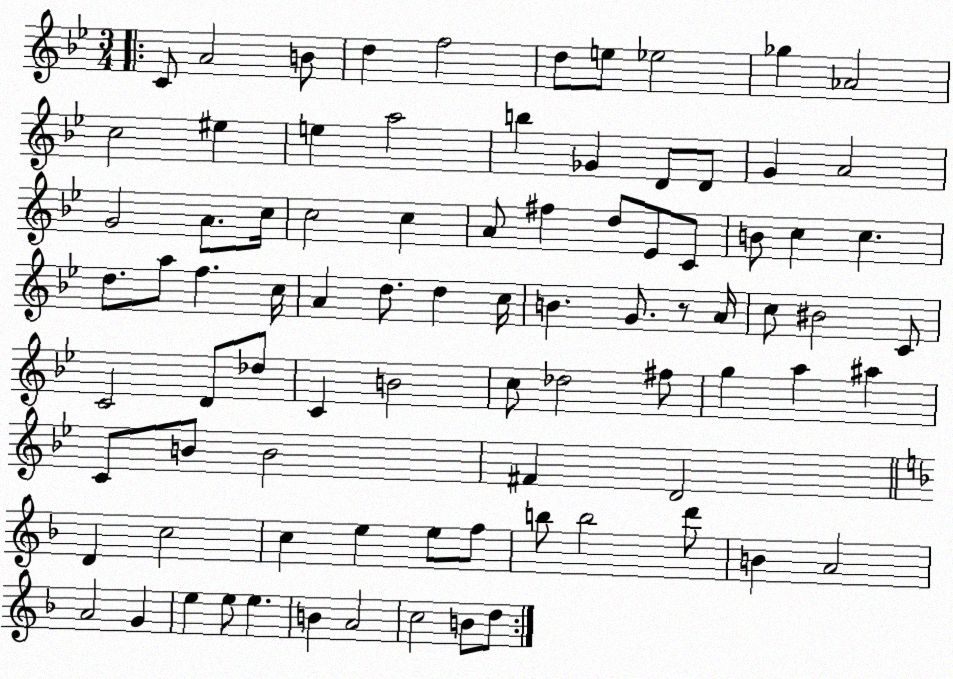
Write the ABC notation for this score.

X:1
T:
M:3/4
L:1/8
K:Bb
|: C A4 =B | d2 f4 | d =e _e4 | _g2 _A4 |
c4 ^e2 | =e2 a4 | =b2 _G2 D D | G2 A4 |
G4 A3/2 c/2 | c4 c2 | A ^f2 d E C | =B c2 c3 |
d3/2 a f3 c/2 | A2 d3/2 d2 c/2 | =B3 G3/2 z A/2 | c ^B4 C |
C4 D _d | C2 =B4 | c _d4 ^f | g2 a2 ^a2 |
C =B =B4 | ^F2 D4 ||
K:F
D2 c4 | c2 e2 e f | =b =b4 d' | =B2 A4 |
A4 G2 | e2 e e3 | =B2 A4 | c4 =B d :|